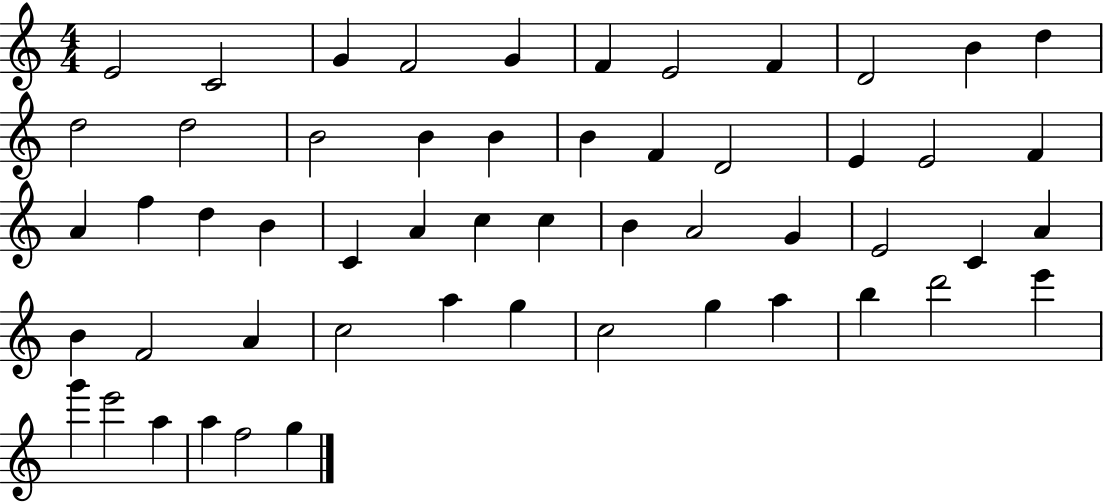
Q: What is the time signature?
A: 4/4